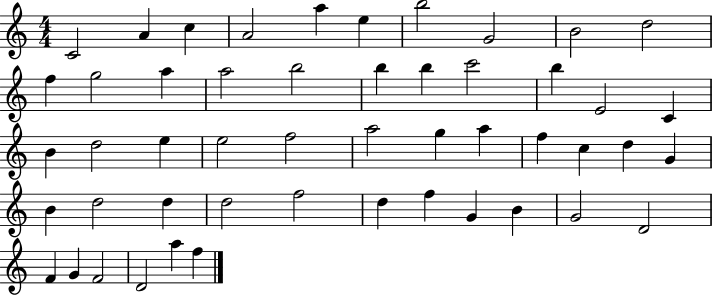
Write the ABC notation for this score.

X:1
T:
M:4/4
L:1/8
K:C
C4 A2 c2 | A4 a2 e2 | b4 G4 | B4 d4 |
f2 g4 a2 | a4 b4 | b2 b2 c'4 | b2 E4 C2 |
B2 d4 e2 | e4 f4 | a4 g2 a2 | f2 c2 d2 G2 |
B2 d4 d2 | d4 f4 | d2 f2 G2 B2 | G4 D4 |
F2 G2 F4 | D4 a2 f2 |]